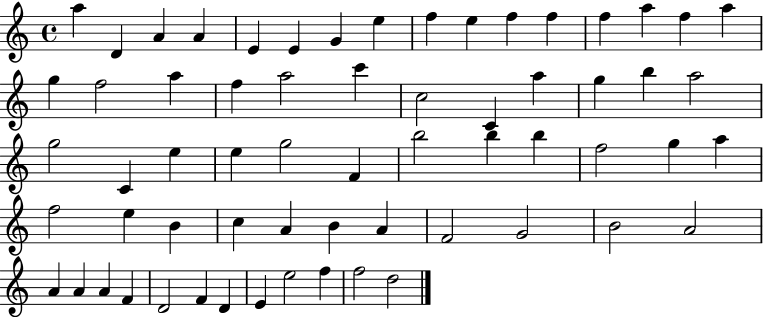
{
  \clef treble
  \time 4/4
  \defaultTimeSignature
  \key c \major
  a''4 d'4 a'4 a'4 | e'4 e'4 g'4 e''4 | f''4 e''4 f''4 f''4 | f''4 a''4 f''4 a''4 | \break g''4 f''2 a''4 | f''4 a''2 c'''4 | c''2 c'4 a''4 | g''4 b''4 a''2 | \break g''2 c'4 e''4 | e''4 g''2 f'4 | b''2 b''4 b''4 | f''2 g''4 a''4 | \break f''2 e''4 b'4 | c''4 a'4 b'4 a'4 | f'2 g'2 | b'2 a'2 | \break a'4 a'4 a'4 f'4 | d'2 f'4 d'4 | e'4 e''2 f''4 | f''2 d''2 | \break \bar "|."
}